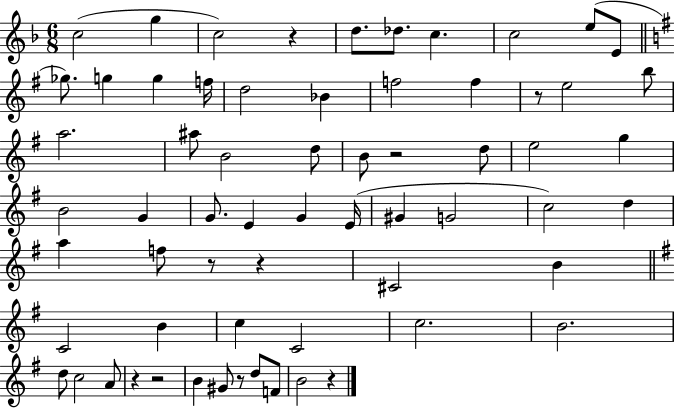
{
  \clef treble
  \numericTimeSignature
  \time 6/8
  \key f \major
  c''2( g''4 | c''2) r4 | d''8. des''8. c''4. | c''2 e''8( e'8 | \break \bar "||" \break \key g \major ges''8.) g''4 g''4 f''16 | d''2 bes'4 | f''2 f''4 | r8 e''2 b''8 | \break a''2. | ais''8 b'2 d''8 | b'8 r2 d''8 | e''2 g''4 | \break b'2 g'4 | g'8. e'4 g'4 e'16( | gis'4 g'2 | c''2) d''4 | \break a''4 f''8 r8 r4 | cis'2 b'4 | \bar "||" \break \key g \major c'2 b'4 | c''4 c'2 | c''2. | b'2. | \break d''8 c''2 a'8 | r4 r2 | b'4 gis'8 r8 d''8 f'8 | b'2 r4 | \break \bar "|."
}